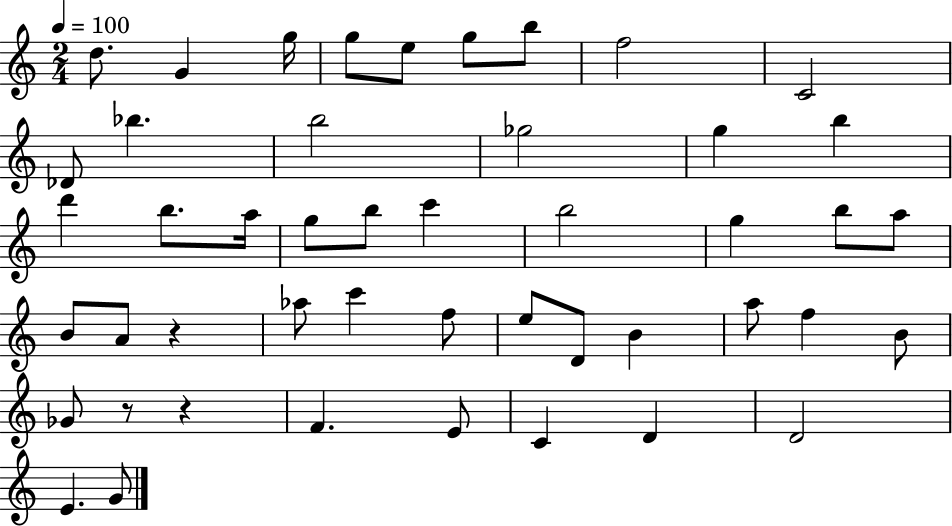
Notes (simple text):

D5/e. G4/q G5/s G5/e E5/e G5/e B5/e F5/h C4/h Db4/e Bb5/q. B5/h Gb5/h G5/q B5/q D6/q B5/e. A5/s G5/e B5/e C6/q B5/h G5/q B5/e A5/e B4/e A4/e R/q Ab5/e C6/q F5/e E5/e D4/e B4/q A5/e F5/q B4/e Gb4/e R/e R/q F4/q. E4/e C4/q D4/q D4/h E4/q. G4/e